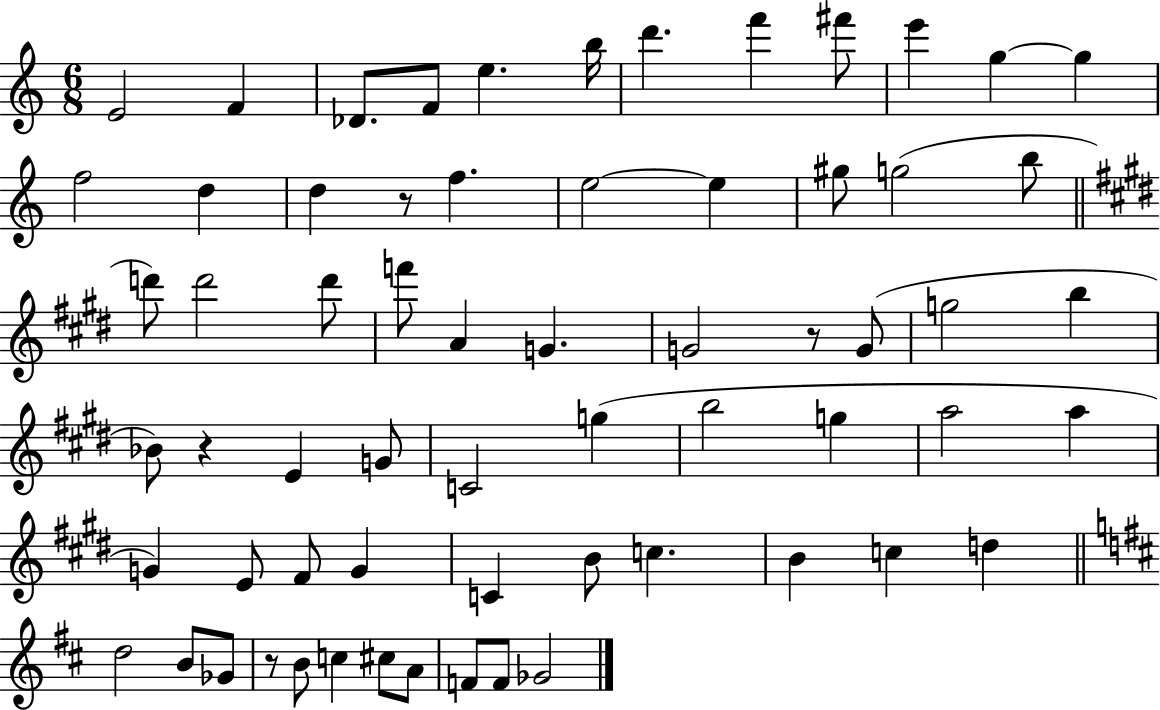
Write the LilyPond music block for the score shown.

{
  \clef treble
  \numericTimeSignature
  \time 6/8
  \key c \major
  e'2 f'4 | des'8. f'8 e''4. b''16 | d'''4. f'''4 fis'''8 | e'''4 g''4~ g''4 | \break f''2 d''4 | d''4 r8 f''4. | e''2~ e''4 | gis''8 g''2( b''8 | \break \bar "||" \break \key e \major d'''8) d'''2 d'''8 | f'''8 a'4 g'4. | g'2 r8 g'8( | g''2 b''4 | \break bes'8) r4 e'4 g'8 | c'2 g''4( | b''2 g''4 | a''2 a''4 | \break g'4) e'8 fis'8 g'4 | c'4 b'8 c''4. | b'4 c''4 d''4 | \bar "||" \break \key d \major d''2 b'8 ges'8 | r8 b'8 c''4 cis''8 a'8 | f'8 f'8 ges'2 | \bar "|."
}